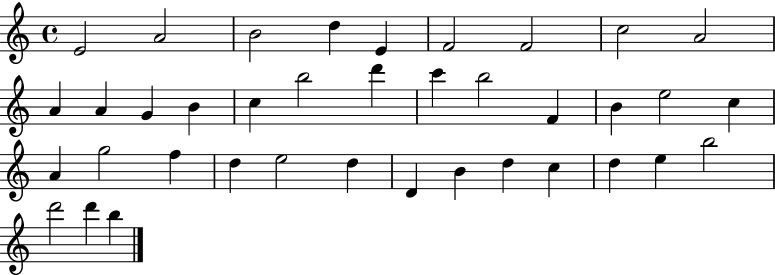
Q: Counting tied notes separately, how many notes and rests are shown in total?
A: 38